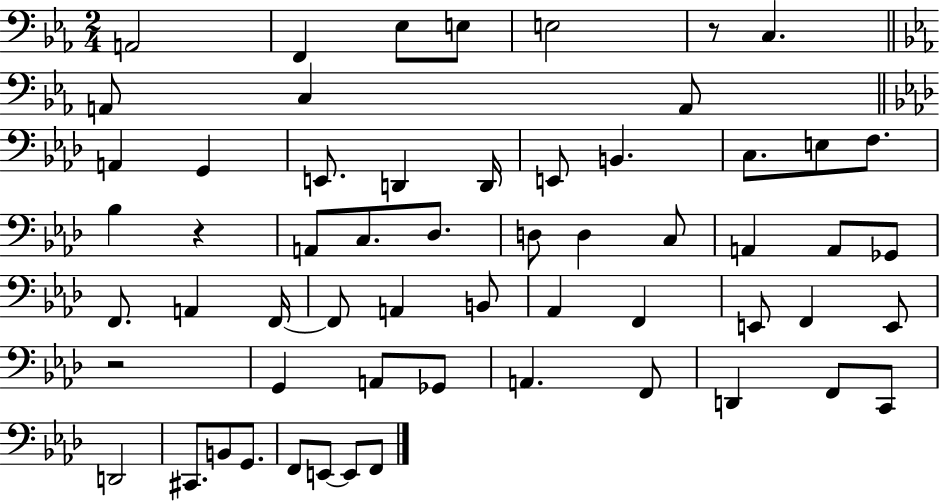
A2/h F2/q Eb3/e E3/e E3/h R/e C3/q. A2/e C3/q A2/e A2/q G2/q E2/e. D2/q D2/s E2/e B2/q. C3/e. E3/e F3/e. Bb3/q R/q A2/e C3/e. Db3/e. D3/e D3/q C3/e A2/q A2/e Gb2/e F2/e. A2/q F2/s F2/e A2/q B2/e Ab2/q F2/q E2/e F2/q E2/e R/h G2/q A2/e Gb2/e A2/q. F2/e D2/q F2/e C2/e D2/h C#2/e. B2/e G2/e. F2/e E2/e E2/e F2/e